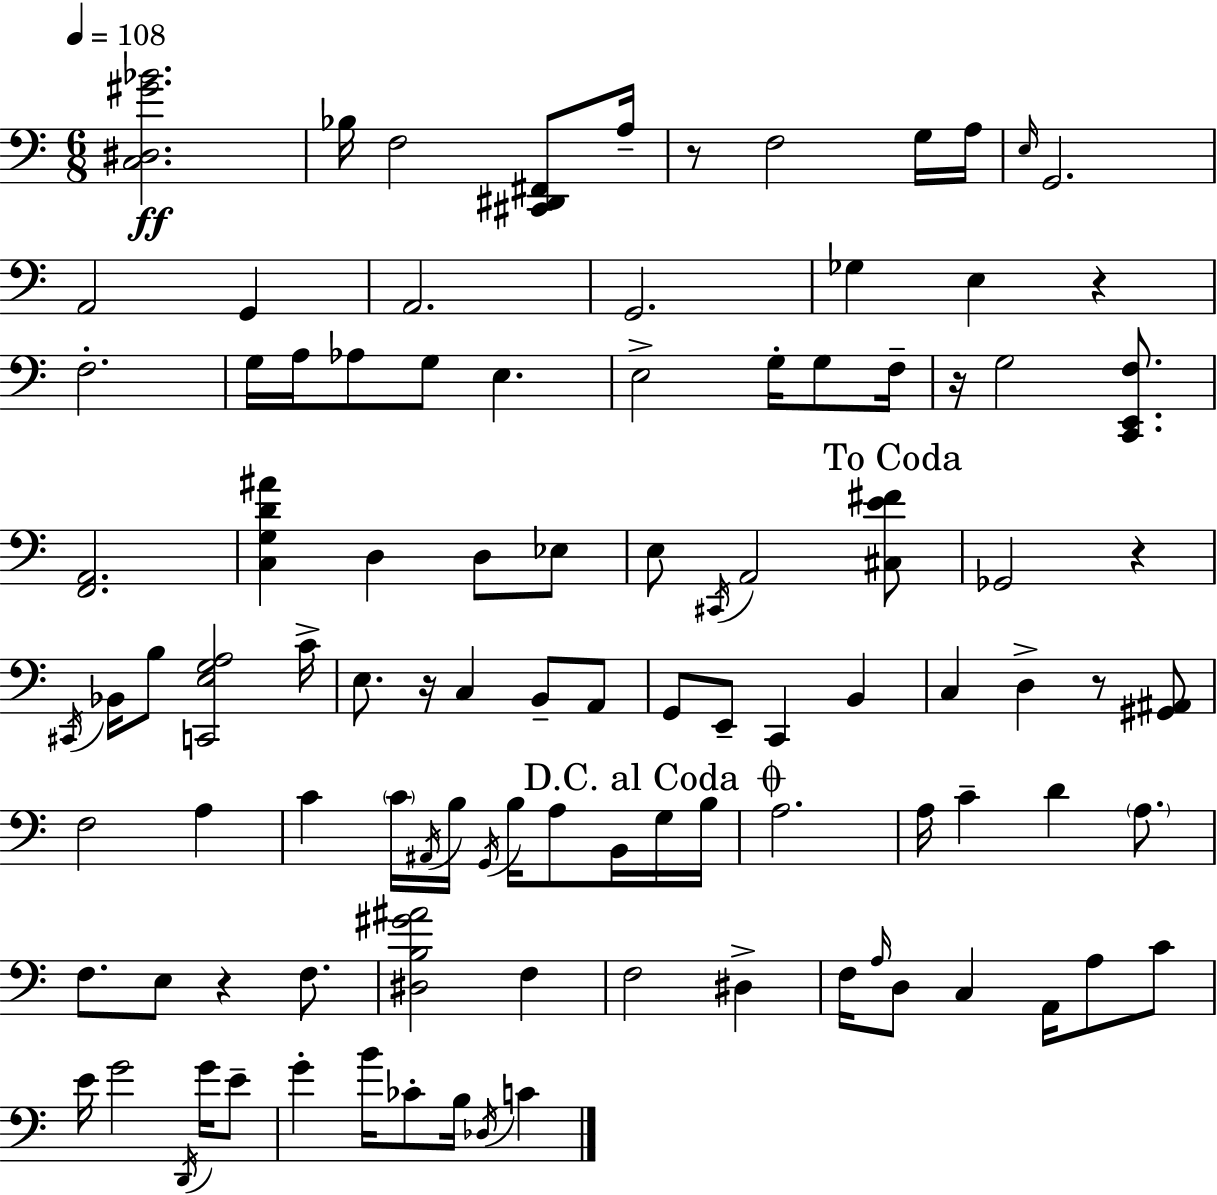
[C3,D#3,G#4,Bb4]/h. Bb3/s F3/h [C#2,D#2,F#2]/e A3/s R/e F3/h G3/s A3/s {E3/s} G2/h. A2/h G2/q A2/h. G2/h. Gb3/q E3/q R/q F3/h. G3/s A3/s Ab3/e G3/e E3/q. E3/h G3/s G3/e F3/s R/s G3/h [C2,E2,F3]/e. [F2,A2]/h. [C3,G3,D4,A#4]/q D3/q D3/e Eb3/e E3/e {C#2/s} A2/h [C#3,E4,F#4]/e Gb2/h R/q {C#2/s} Bb2/s B3/e [C2,E3,G3,A3]/h C4/s E3/e. R/s C3/q B2/e A2/e G2/e E2/e C2/q B2/q C3/q D3/q R/e [G#2,A#2]/e F3/h A3/q C4/q C4/s {A#2/s} B3/s {G2/s} B3/s A3/e B2/s G3/s B3/s A3/h. A3/s C4/q D4/q A3/e. F3/e. E3/e R/q F3/e. [D#3,B3,G#4,A#4]/h F3/q F3/h D#3/q F3/s {A3/s} D3/e C3/q A2/s A3/e C4/e E4/s G4/h {D2/s} G4/s E4/e G4/q B4/s Cb4/e B3/s {Db3/s} C4/q